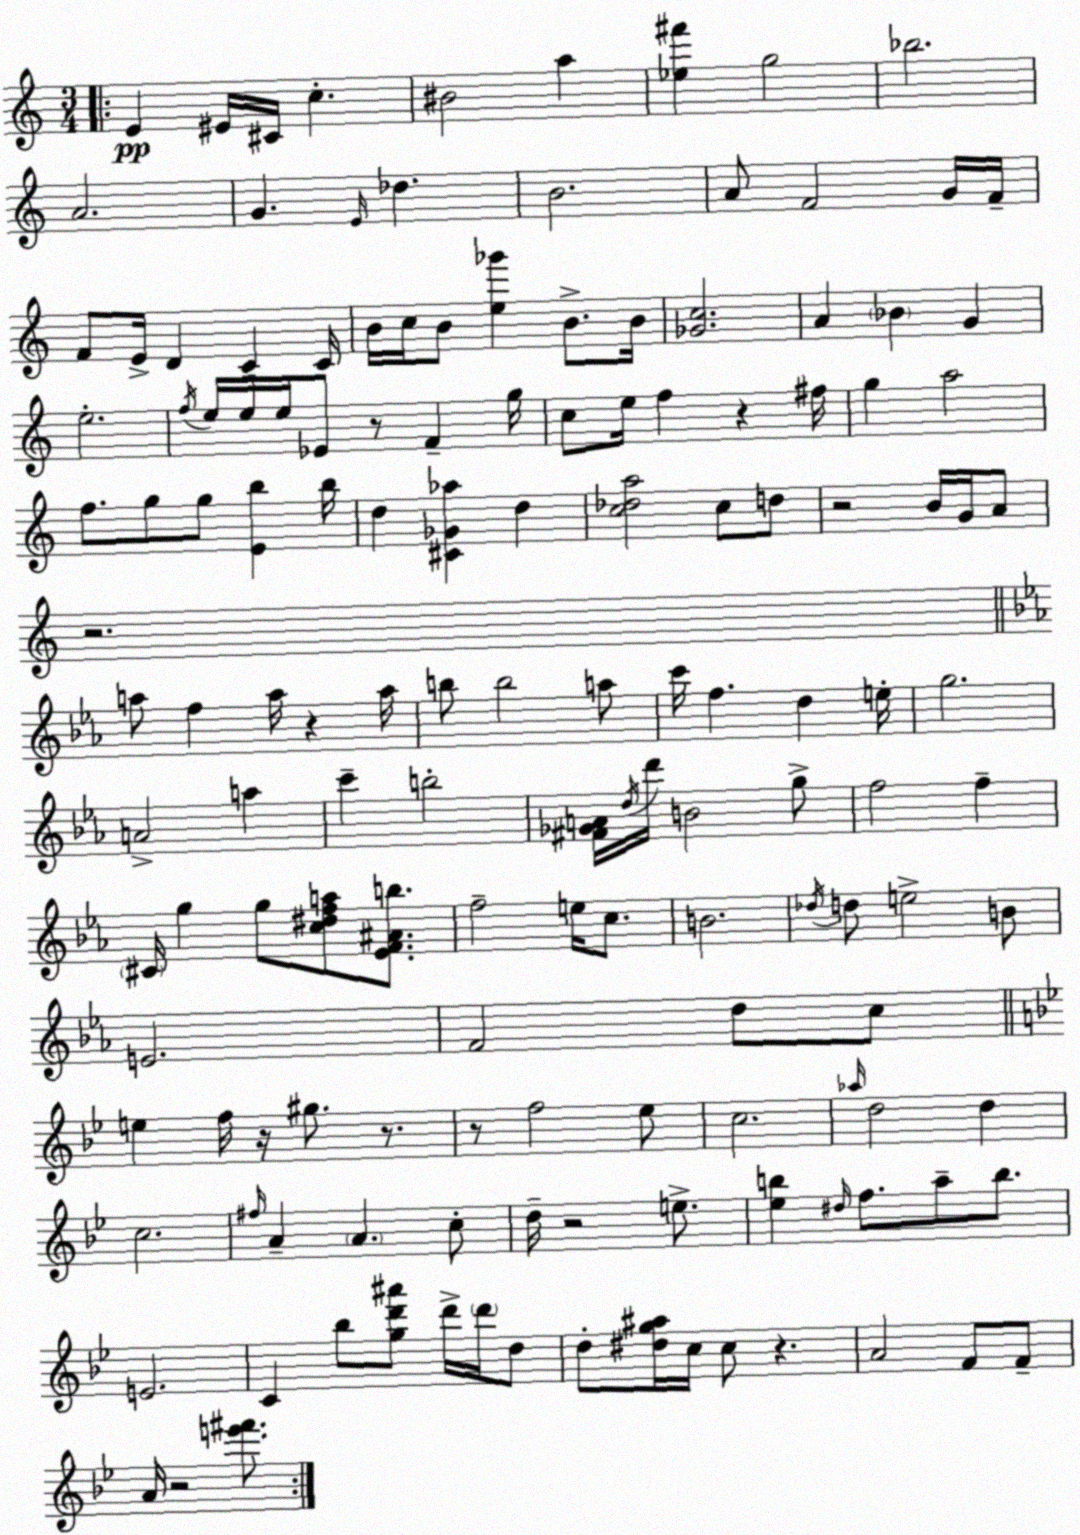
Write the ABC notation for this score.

X:1
T:
M:3/4
L:1/8
K:Am
|: !pp!E2 ^E/2 ^C/2 .=c3 | ^B4 a2 | [_e^f']2 g4 | _b6 |
A6 | G3 {E/2} _d3 | B6 | A F4 G/2 !tenuto!F/2 |
F !accent!E/2 D2 !tenuto!C2 C/2 | B/2 c/2 B [e_g']2 !accent!B3/2 B/2 | [_Gc]6 | A2 _B2 G2 |
.e6 | {/f/2} e/2 e/2 e/2 _E z !tenuto!F2 g/2 | c e/2 f2 z2 ^f/2 | g2 a4 |
f3/2 g g [Eb]2 b/2 | d2 [^C_G_a]2 d2 | [c_da]4 c =d | z4 B/2 G/2 A |
z6 ||
K:Eb
=a f2 =a/2 z2 =a/2 | =b =b4 =a | c'/2 f3 d2 .=e/2 | g6 |
!accent!=A4 =a2 | !tenuto!c'2 .=b4 | [^F_G=A]/2 {/d/2} d'/2 =B4 !accent!=g | f4 !tenuto!f2 |
^C/2 g2 g [=c^df=a] [EF^A=b]3/2 | !tenuto!f4 =e/2 c3/2 | =B6 | {/_d/2} =d !accent!=e4 =B |
=E6 | F4 d c ||
K:Bb
=e2 f/2 z/2 ^g3/2 z3/2 | z f4 e | c6 | {_a/2} d4 d2 |
c6 | {^f/2} !tenuto!A2 A3 .c | !tenuto!d/2 z4 !accent!=e3/2 | [e=b]2 {^d/2} f3/2 !tenuto!a =b3/2 |
=E6 | C2 b [gd'^a'] !accent!d'/2 d'/2 d | .d [^dg^a]/2 c/2 c z3 | A4 F !tenuto!F |
A/2 z4 [=e'^f']3/2 :|